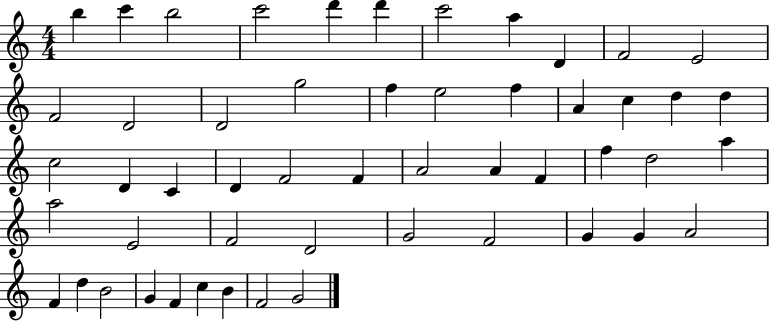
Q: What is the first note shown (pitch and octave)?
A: B5